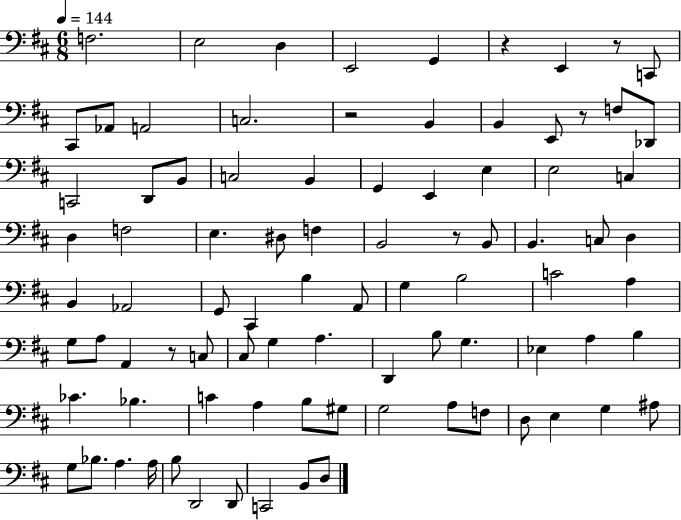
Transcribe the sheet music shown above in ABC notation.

X:1
T:
M:6/8
L:1/8
Q:1/4=144
K:D clef=bass
=F,6 | E,4 D,2 | E,,4 G,,2 | z2 E,,2 z =C,, |
C,, _A,, =A,,4 | =C,6 | z4 B,,2 | B,,2 E,, z =F, _D,, |
=C,,4 D,, B,, | =C,4 B,,2 | G,,2 E,,2 E,2 | E,4 =C,2 |
D,2 =F,4 | E,3 ^D, =F,2 | B,,4 z B,, | B,,3 =C, D,2 |
B,,2 _A,,4 | G,, C,,2 B,2 A,, | G,2 B,4 | =C4 A,2 |
G, A, A,,2 z =C, | C, G,2 A,3 | D,,2 B, G,3 | _E,2 A,2 B,2 |
_C3 _B,3 | =C2 A,2 B, ^G, | G,4 A, =F, | D, E,2 G,2 ^A, |
G, _B,3/2 A,3 A,/2 | B, D,,4 D,, | =C,,4 B,, D, |]